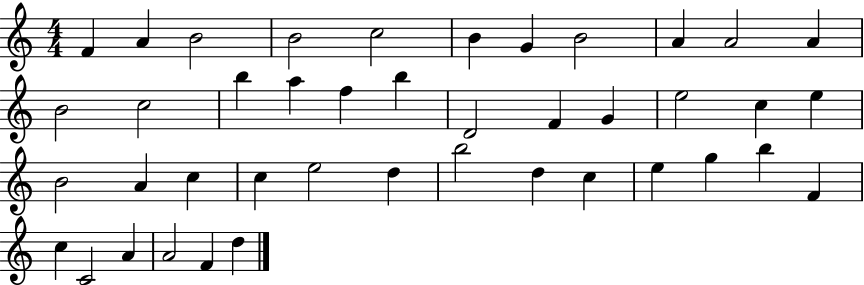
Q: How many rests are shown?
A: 0